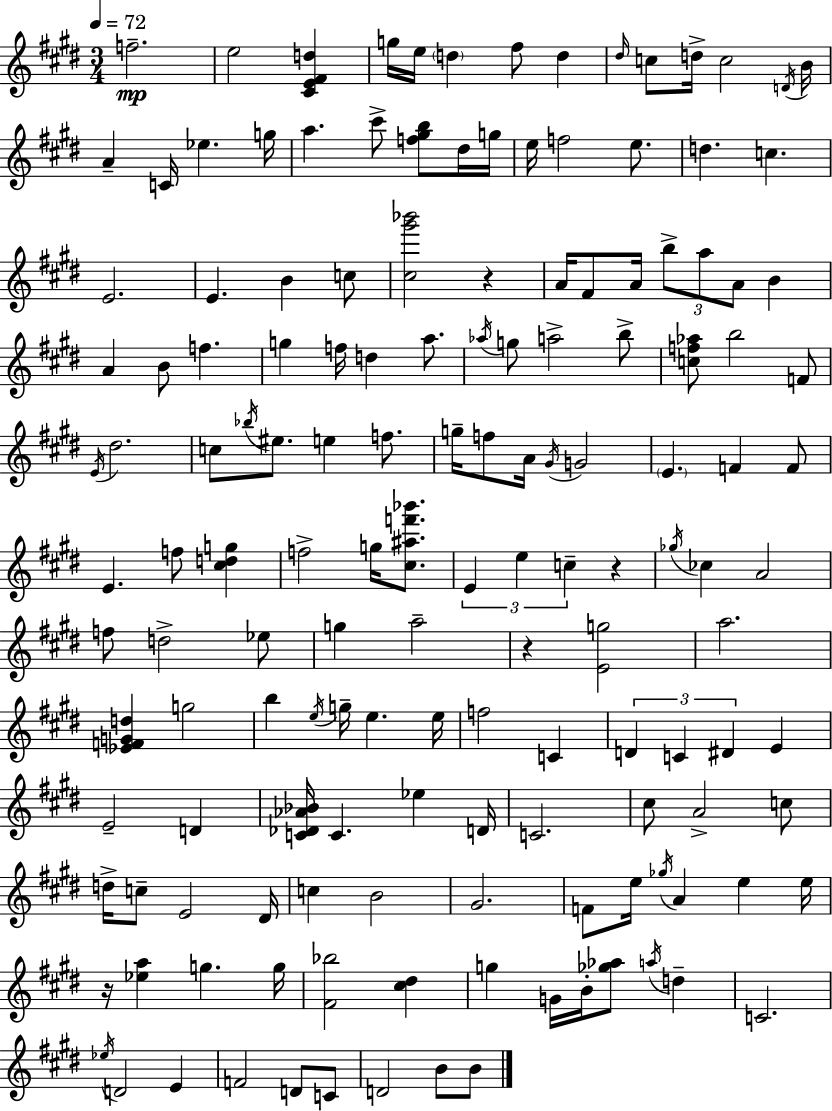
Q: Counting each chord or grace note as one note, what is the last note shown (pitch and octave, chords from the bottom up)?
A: B4